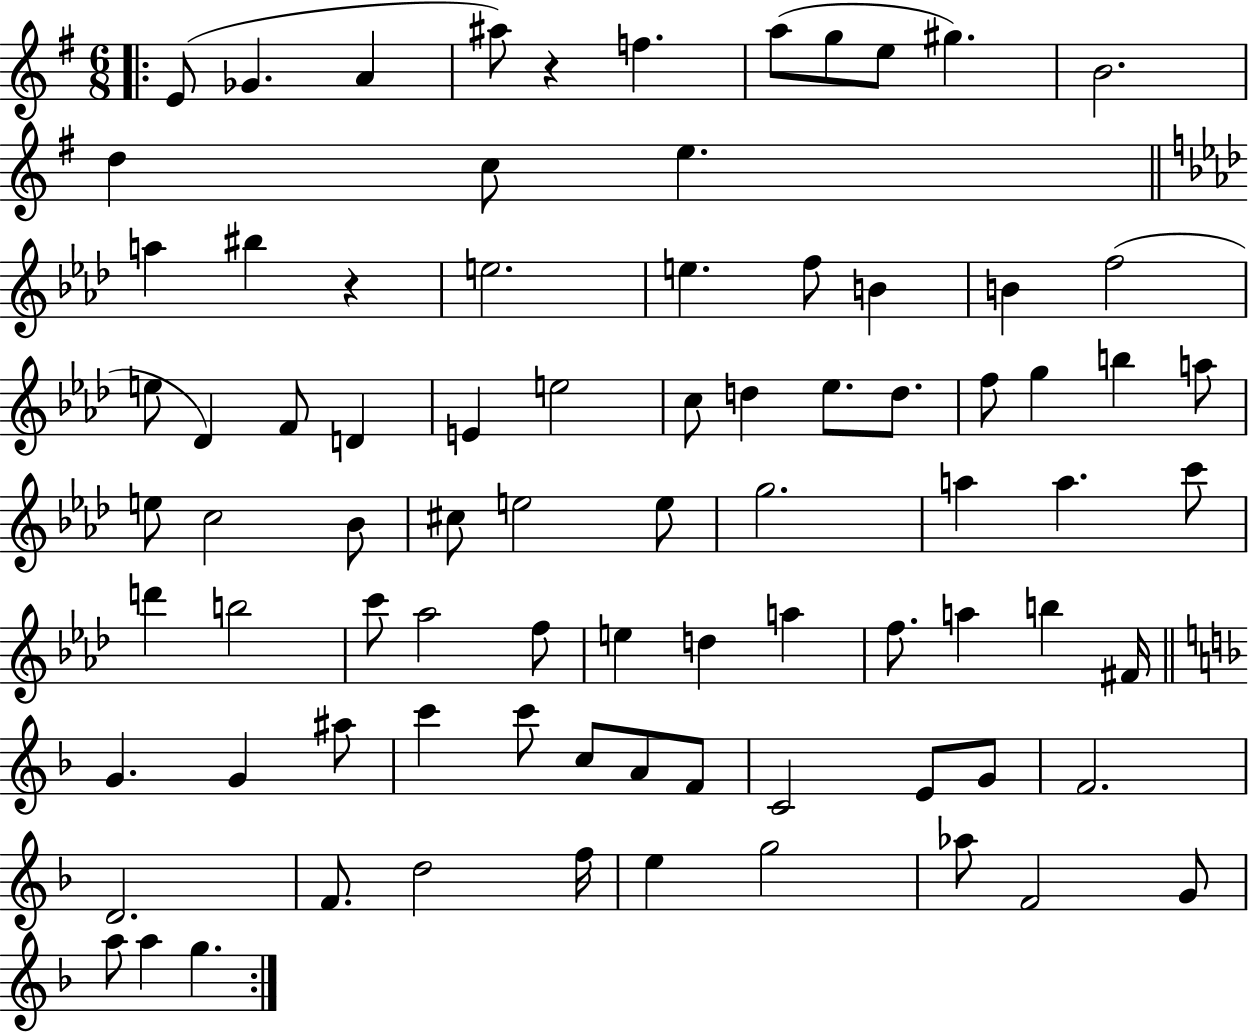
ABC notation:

X:1
T:
M:6/8
L:1/8
K:G
|: (E _G3 A2 | ^a) z2 =f3 | (a g e ^g3) | B6 |
d2 c e3 ||
K:Ab
=a2 ^b2 z2 | =e6 | =e3 f =B2 | =B2 (f4 |
=e D2) F =D2 | =E2 =e4 | c =d2 e3/2 =d3/2 | f g2 =b2 =a |
=e c4 B | ^c =e4 =e | g6 | =a2 =a3 c' |
=d'2 =b4 | c' a4 f | =e2 =d2 =a2 | f3/2 =a2 =b2 ^F/2 ||
K:Dm
G3 G2 ^a | c'2 c' c A F | C4 E G | F6 |
D6 | F3/2 d4 f/2 | e2 g4 | _a F4 G |
a a2 g3 :|